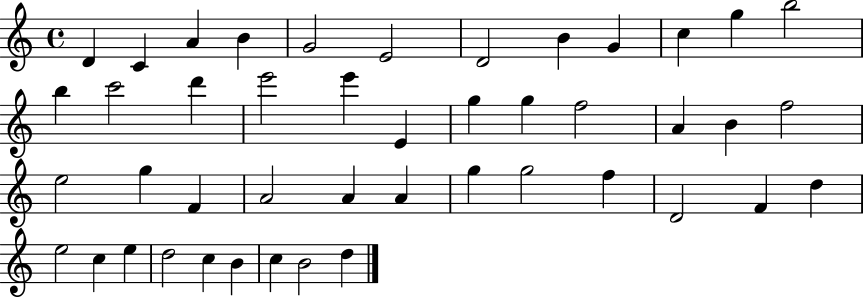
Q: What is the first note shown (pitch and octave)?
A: D4